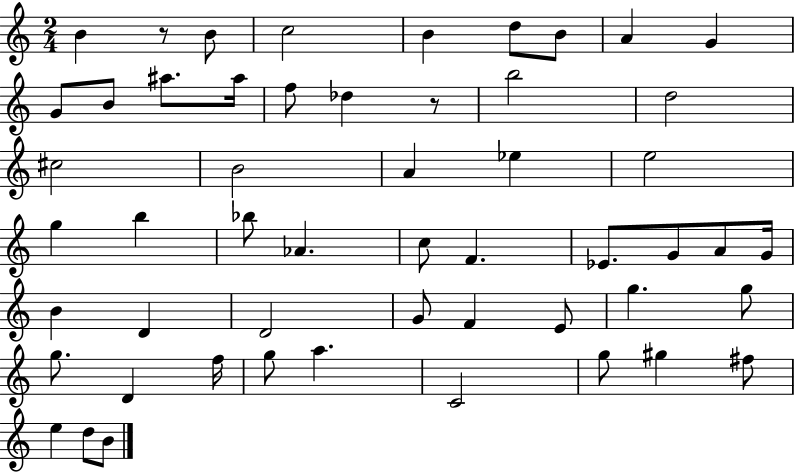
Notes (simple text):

B4/q R/e B4/e C5/h B4/q D5/e B4/e A4/q G4/q G4/e B4/e A#5/e. A#5/s F5/e Db5/q R/e B5/h D5/h C#5/h B4/h A4/q Eb5/q E5/h G5/q B5/q Bb5/e Ab4/q. C5/e F4/q. Eb4/e. G4/e A4/e G4/s B4/q D4/q D4/h G4/e F4/q E4/e G5/q. G5/e G5/e. D4/q F5/s G5/e A5/q. C4/h G5/e G#5/q F#5/e E5/q D5/e B4/e